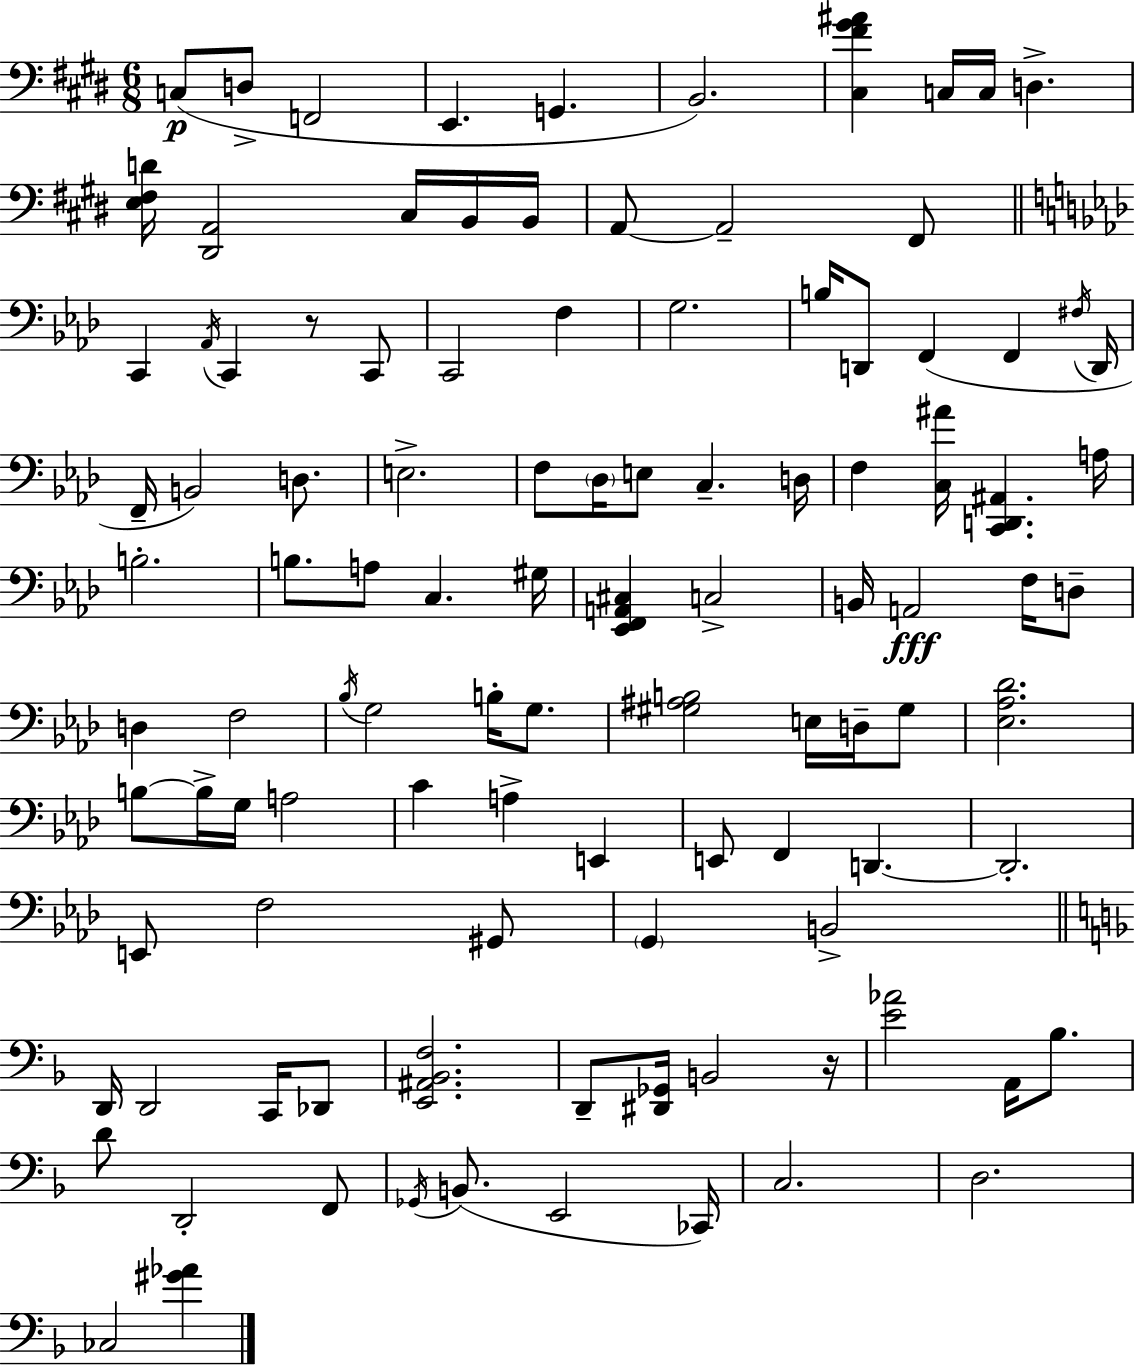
C3/e D3/e F2/h E2/q. G2/q. B2/h. [C#3,F#4,G#4,A#4]/q C3/s C3/s D3/q. [E3,F#3,D4]/s [D#2,A2]/h C#3/s B2/s B2/s A2/e A2/h F#2/e C2/q {Ab2/s} C2/q R/e C2/e C2/h F3/q G3/h. B3/s D2/e F2/q F2/q {F#3/s} D2/s F2/s B2/h D3/e. E3/h. F3/e Db3/s E3/e C3/q. D3/s F3/q [C3,A#4]/s [C2,D2,A#2]/q. A3/s B3/h. B3/e. A3/e C3/q. G#3/s [Eb2,F2,A2,C#3]/q C3/h B2/s A2/h F3/s D3/e D3/q F3/h {Bb3/s} G3/h B3/s G3/e. [G#3,A#3,B3]/h E3/s D3/s G#3/e [Eb3,Ab3,Db4]/h. B3/e B3/s G3/s A3/h C4/q A3/q E2/q E2/e F2/q D2/q. D2/h. E2/e F3/h G#2/e G2/q B2/h D2/s D2/h C2/s Db2/e [E2,A#2,Bb2,F3]/h. D2/e [D#2,Gb2]/s B2/h R/s [E4,Ab4]/h A2/s Bb3/e. D4/e D2/h F2/e {Gb2/s} B2/e. E2/h Cb2/s C3/h. D3/h. Cb3/h [G#4,Ab4]/q